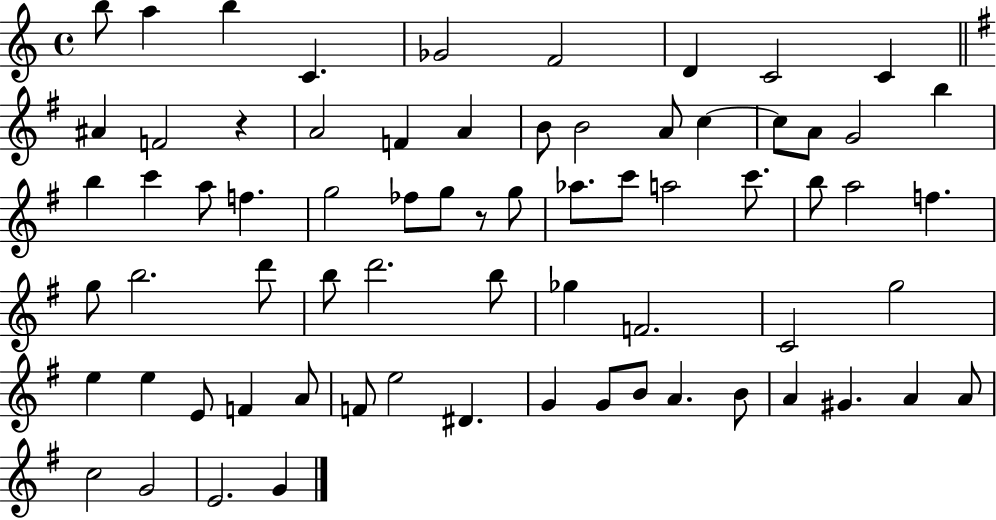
B5/e A5/q B5/q C4/q. Gb4/h F4/h D4/q C4/h C4/q A#4/q F4/h R/q A4/h F4/q A4/q B4/e B4/h A4/e C5/q C5/e A4/e G4/h B5/q B5/q C6/q A5/e F5/q. G5/h Fb5/e G5/e R/e G5/e Ab5/e. C6/e A5/h C6/e. B5/e A5/h F5/q. G5/e B5/h. D6/e B5/e D6/h. B5/e Gb5/q F4/h. C4/h G5/h E5/q E5/q E4/e F4/q A4/e F4/e E5/h D#4/q. G4/q G4/e B4/e A4/q. B4/e A4/q G#4/q. A4/q A4/e C5/h G4/h E4/h. G4/q